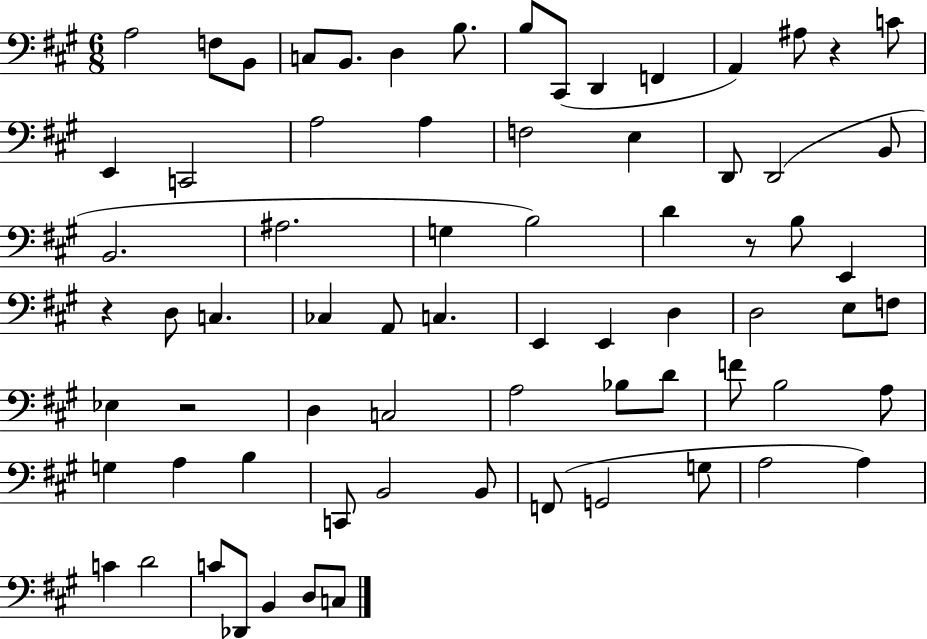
A3/h F3/e B2/e C3/e B2/e. D3/q B3/e. B3/e C#2/e D2/q F2/q A2/q A#3/e R/q C4/e E2/q C2/h A3/h A3/q F3/h E3/q D2/e D2/h B2/e B2/h. A#3/h. G3/q B3/h D4/q R/e B3/e E2/q R/q D3/e C3/q. Cb3/q A2/e C3/q. E2/q E2/q D3/q D3/h E3/e F3/e Eb3/q R/h D3/q C3/h A3/h Bb3/e D4/e F4/e B3/h A3/e G3/q A3/q B3/q C2/e B2/h B2/e F2/e G2/h G3/e A3/h A3/q C4/q D4/h C4/e Db2/e B2/q D3/e C3/e